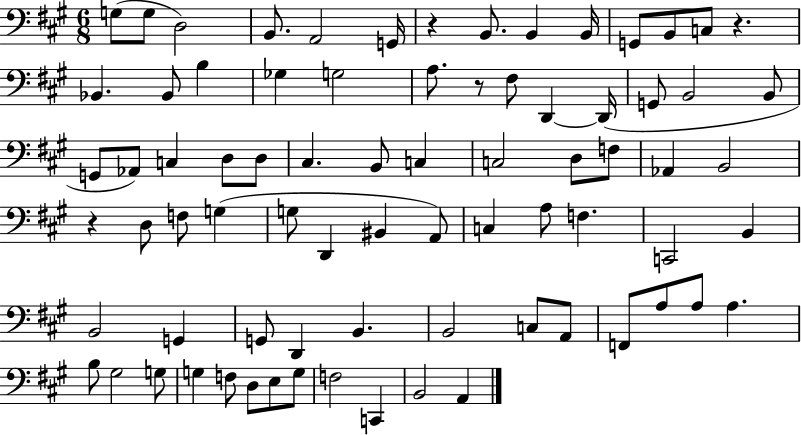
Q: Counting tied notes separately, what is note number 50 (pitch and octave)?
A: B2